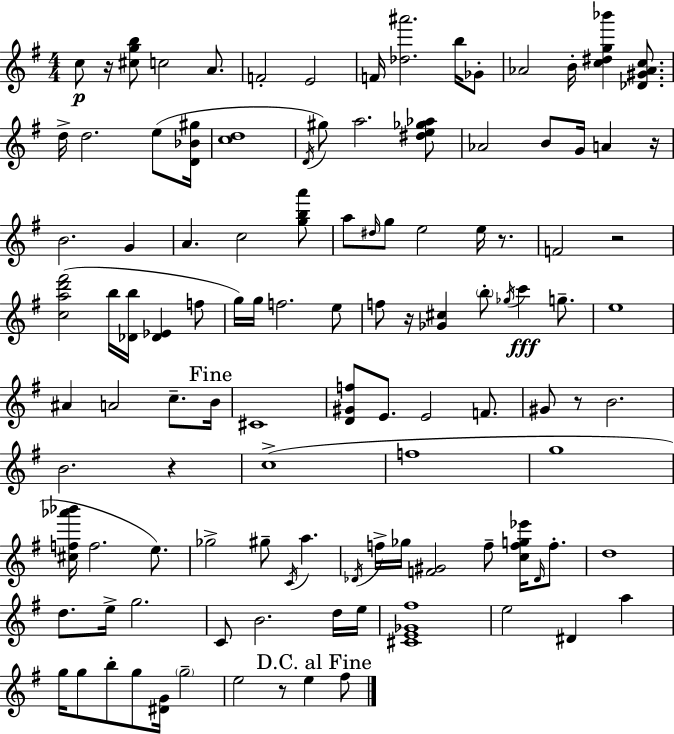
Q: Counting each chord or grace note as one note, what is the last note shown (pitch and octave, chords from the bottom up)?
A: F#5